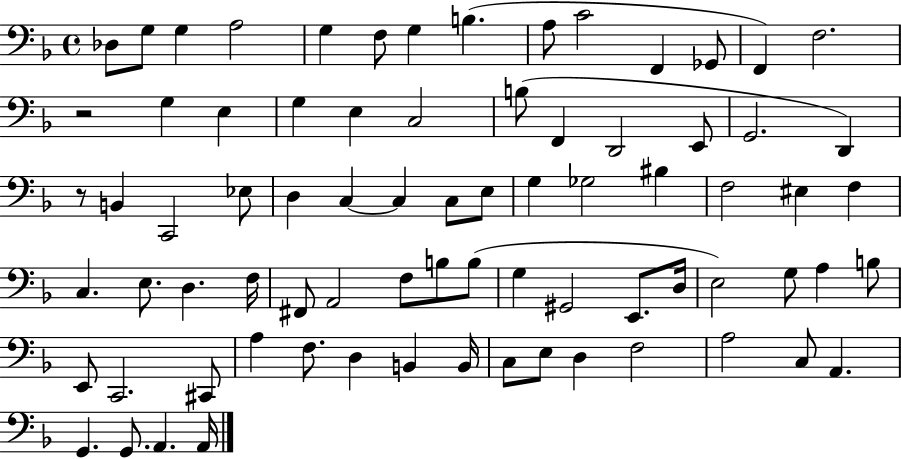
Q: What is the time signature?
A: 4/4